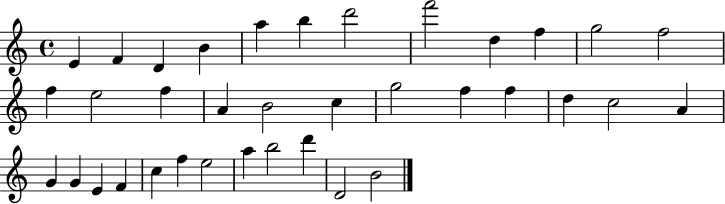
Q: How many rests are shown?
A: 0